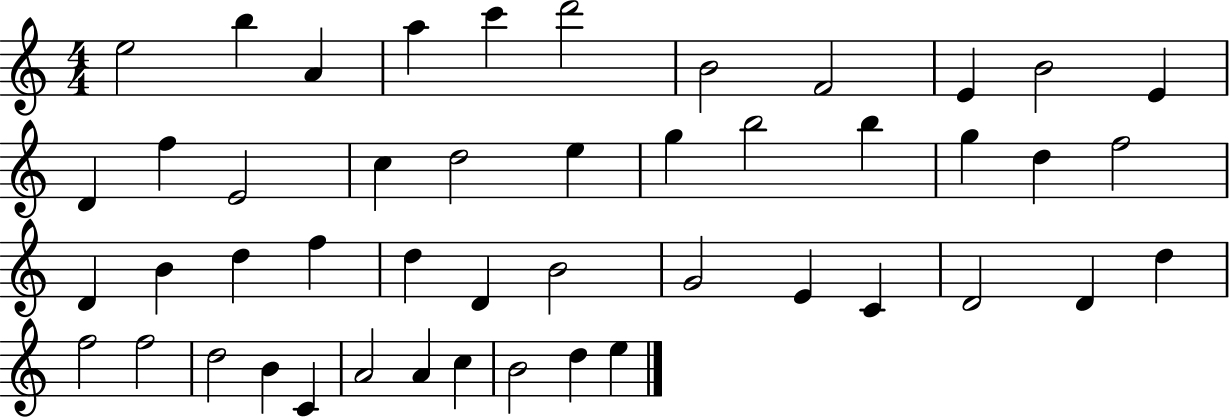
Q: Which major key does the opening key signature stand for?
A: C major